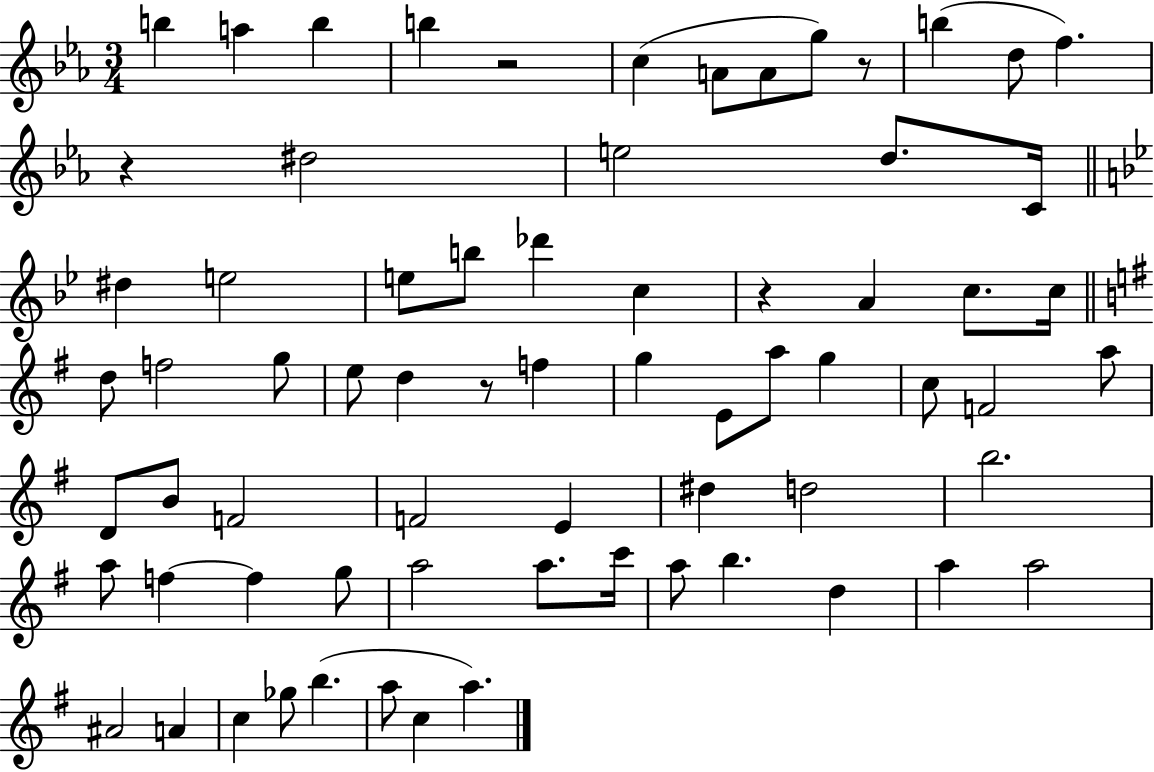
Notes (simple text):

B5/q A5/q B5/q B5/q R/h C5/q A4/e A4/e G5/e R/e B5/q D5/e F5/q. R/q D#5/h E5/h D5/e. C4/s D#5/q E5/h E5/e B5/e Db6/q C5/q R/q A4/q C5/e. C5/s D5/e F5/h G5/e E5/e D5/q R/e F5/q G5/q E4/e A5/e G5/q C5/e F4/h A5/e D4/e B4/e F4/h F4/h E4/q D#5/q D5/h B5/h. A5/e F5/q F5/q G5/e A5/h A5/e. C6/s A5/e B5/q. D5/q A5/q A5/h A#4/h A4/q C5/q Gb5/e B5/q. A5/e C5/q A5/q.